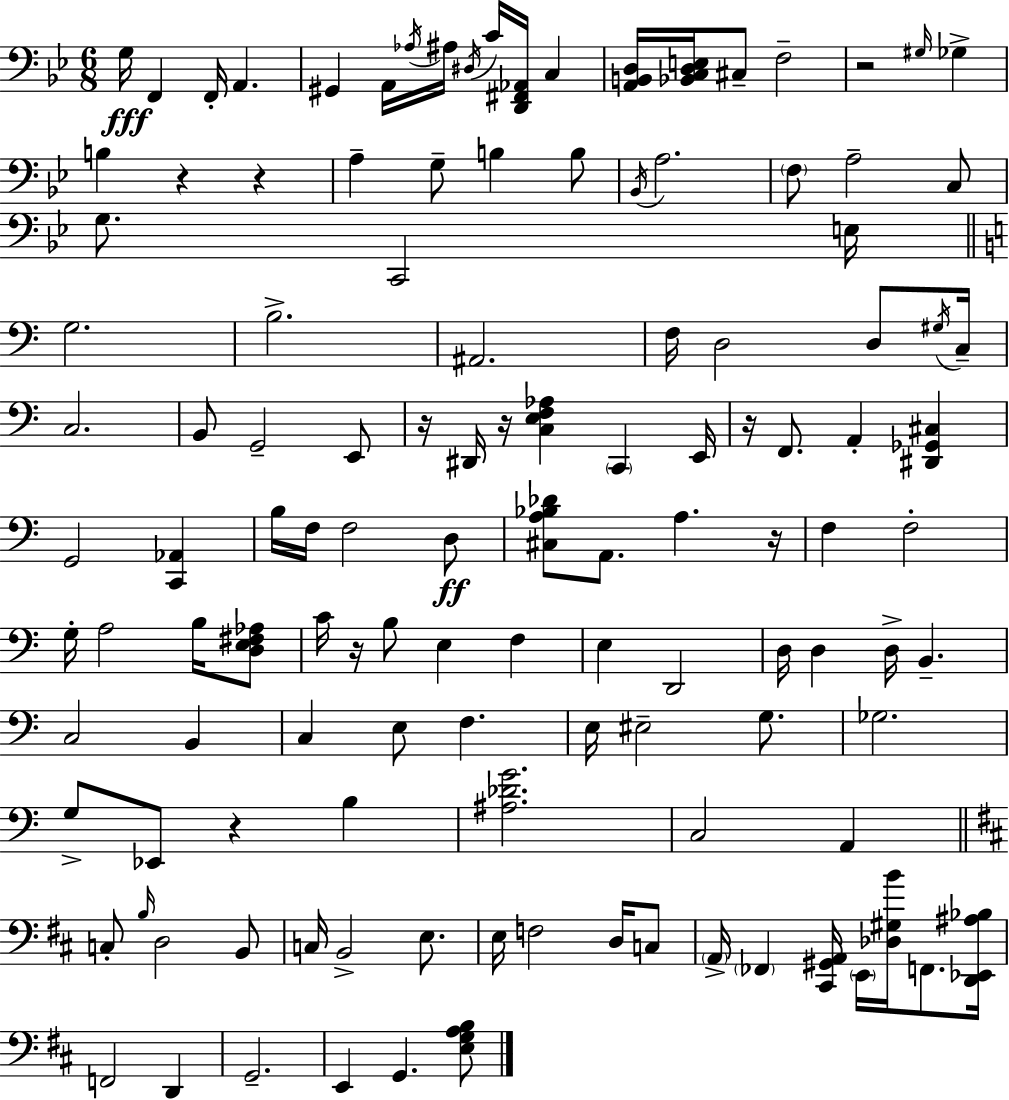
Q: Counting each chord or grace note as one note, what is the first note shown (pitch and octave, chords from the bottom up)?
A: G3